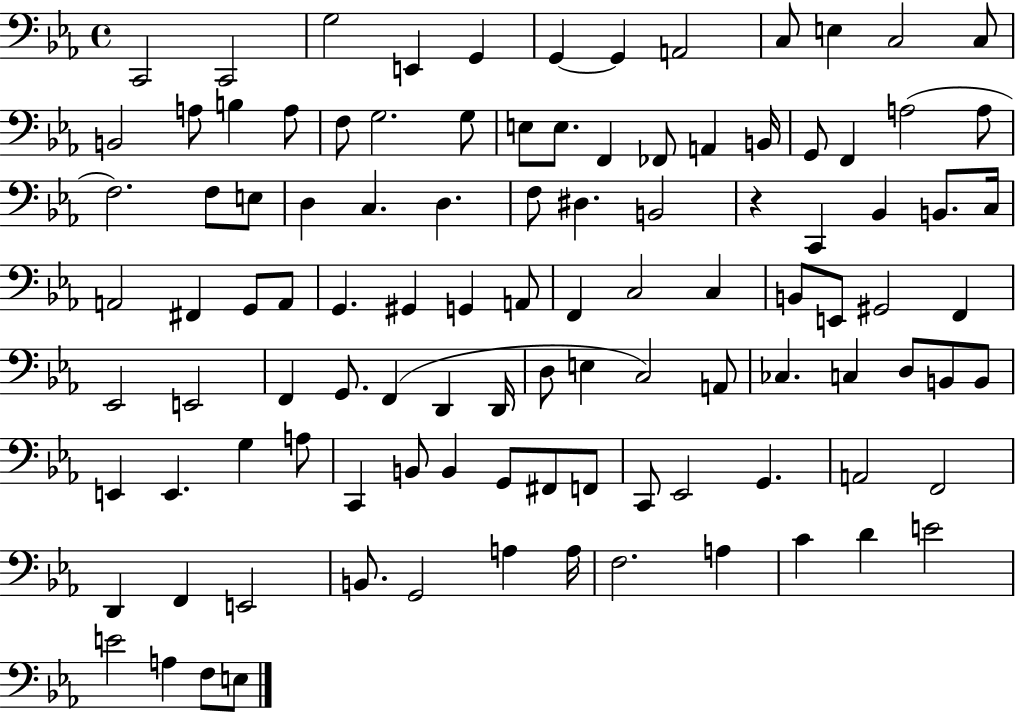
{
  \clef bass
  \time 4/4
  \defaultTimeSignature
  \key ees \major
  c,2 c,2 | g2 e,4 g,4 | g,4~ g,4 a,2 | c8 e4 c2 c8 | \break b,2 a8 b4 a8 | f8 g2. g8 | e8 e8. f,4 fes,8 a,4 b,16 | g,8 f,4 a2( a8 | \break f2.) f8 e8 | d4 c4. d4. | f8 dis4. b,2 | r4 c,4 bes,4 b,8. c16 | \break a,2 fis,4 g,8 a,8 | g,4. gis,4 g,4 a,8 | f,4 c2 c4 | b,8 e,8 gis,2 f,4 | \break ees,2 e,2 | f,4 g,8. f,4( d,4 d,16 | d8 e4 c2) a,8 | ces4. c4 d8 b,8 b,8 | \break e,4 e,4. g4 a8 | c,4 b,8 b,4 g,8 fis,8 f,8 | c,8 ees,2 g,4. | a,2 f,2 | \break d,4 f,4 e,2 | b,8. g,2 a4 a16 | f2. a4 | c'4 d'4 e'2 | \break e'2 a4 f8 e8 | \bar "|."
}